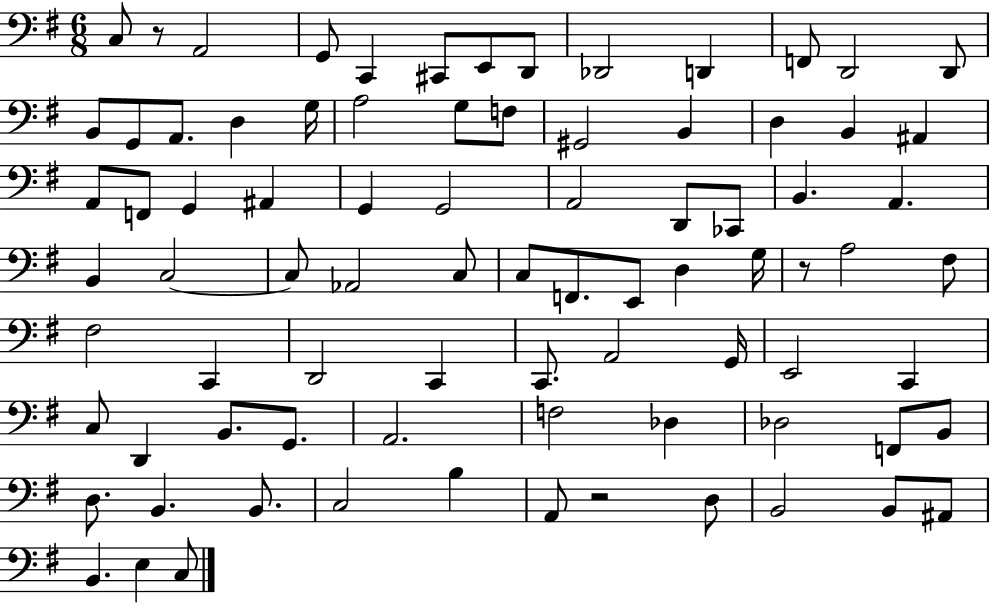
X:1
T:
M:6/8
L:1/8
K:G clef=bass
C, z A,,4 | G,, C,,2 ^C,, E,, D,, | _D,,4 =D,,2 | =F,, D,,4 D,, |
B,, G,, A,,3/2 D,2 G,/2 | A,4 G, =F, | ^G,,4 B,,2 | D,2 B,,2 ^A,,2 |
A,, =F,, G,,2 ^A,,2 | G,,2 G,,4 | A,,4 D,, _C,, | B,,3 A,,3 |
B,,2 C,4- | C, _A,,4 C, | C, =F,,3/2 E,, D,2 G,/2 | z A,4 F, |
F,4 C,,2 | D,,4 C,,2 | C,,3/2 A,,4 G,,/2 | E,,4 C,,2 |
C, D,,2 B,,3/2 G,,3/2 | A,,6 | =F,4 _D,2 | _D,4 =F,, B,, |
D,3/2 B,,3 B,,3/2 | C,4 B,2 | A,, z4 D, | B,,4 B,, ^A,, |
B,,3 E,2 C, |]